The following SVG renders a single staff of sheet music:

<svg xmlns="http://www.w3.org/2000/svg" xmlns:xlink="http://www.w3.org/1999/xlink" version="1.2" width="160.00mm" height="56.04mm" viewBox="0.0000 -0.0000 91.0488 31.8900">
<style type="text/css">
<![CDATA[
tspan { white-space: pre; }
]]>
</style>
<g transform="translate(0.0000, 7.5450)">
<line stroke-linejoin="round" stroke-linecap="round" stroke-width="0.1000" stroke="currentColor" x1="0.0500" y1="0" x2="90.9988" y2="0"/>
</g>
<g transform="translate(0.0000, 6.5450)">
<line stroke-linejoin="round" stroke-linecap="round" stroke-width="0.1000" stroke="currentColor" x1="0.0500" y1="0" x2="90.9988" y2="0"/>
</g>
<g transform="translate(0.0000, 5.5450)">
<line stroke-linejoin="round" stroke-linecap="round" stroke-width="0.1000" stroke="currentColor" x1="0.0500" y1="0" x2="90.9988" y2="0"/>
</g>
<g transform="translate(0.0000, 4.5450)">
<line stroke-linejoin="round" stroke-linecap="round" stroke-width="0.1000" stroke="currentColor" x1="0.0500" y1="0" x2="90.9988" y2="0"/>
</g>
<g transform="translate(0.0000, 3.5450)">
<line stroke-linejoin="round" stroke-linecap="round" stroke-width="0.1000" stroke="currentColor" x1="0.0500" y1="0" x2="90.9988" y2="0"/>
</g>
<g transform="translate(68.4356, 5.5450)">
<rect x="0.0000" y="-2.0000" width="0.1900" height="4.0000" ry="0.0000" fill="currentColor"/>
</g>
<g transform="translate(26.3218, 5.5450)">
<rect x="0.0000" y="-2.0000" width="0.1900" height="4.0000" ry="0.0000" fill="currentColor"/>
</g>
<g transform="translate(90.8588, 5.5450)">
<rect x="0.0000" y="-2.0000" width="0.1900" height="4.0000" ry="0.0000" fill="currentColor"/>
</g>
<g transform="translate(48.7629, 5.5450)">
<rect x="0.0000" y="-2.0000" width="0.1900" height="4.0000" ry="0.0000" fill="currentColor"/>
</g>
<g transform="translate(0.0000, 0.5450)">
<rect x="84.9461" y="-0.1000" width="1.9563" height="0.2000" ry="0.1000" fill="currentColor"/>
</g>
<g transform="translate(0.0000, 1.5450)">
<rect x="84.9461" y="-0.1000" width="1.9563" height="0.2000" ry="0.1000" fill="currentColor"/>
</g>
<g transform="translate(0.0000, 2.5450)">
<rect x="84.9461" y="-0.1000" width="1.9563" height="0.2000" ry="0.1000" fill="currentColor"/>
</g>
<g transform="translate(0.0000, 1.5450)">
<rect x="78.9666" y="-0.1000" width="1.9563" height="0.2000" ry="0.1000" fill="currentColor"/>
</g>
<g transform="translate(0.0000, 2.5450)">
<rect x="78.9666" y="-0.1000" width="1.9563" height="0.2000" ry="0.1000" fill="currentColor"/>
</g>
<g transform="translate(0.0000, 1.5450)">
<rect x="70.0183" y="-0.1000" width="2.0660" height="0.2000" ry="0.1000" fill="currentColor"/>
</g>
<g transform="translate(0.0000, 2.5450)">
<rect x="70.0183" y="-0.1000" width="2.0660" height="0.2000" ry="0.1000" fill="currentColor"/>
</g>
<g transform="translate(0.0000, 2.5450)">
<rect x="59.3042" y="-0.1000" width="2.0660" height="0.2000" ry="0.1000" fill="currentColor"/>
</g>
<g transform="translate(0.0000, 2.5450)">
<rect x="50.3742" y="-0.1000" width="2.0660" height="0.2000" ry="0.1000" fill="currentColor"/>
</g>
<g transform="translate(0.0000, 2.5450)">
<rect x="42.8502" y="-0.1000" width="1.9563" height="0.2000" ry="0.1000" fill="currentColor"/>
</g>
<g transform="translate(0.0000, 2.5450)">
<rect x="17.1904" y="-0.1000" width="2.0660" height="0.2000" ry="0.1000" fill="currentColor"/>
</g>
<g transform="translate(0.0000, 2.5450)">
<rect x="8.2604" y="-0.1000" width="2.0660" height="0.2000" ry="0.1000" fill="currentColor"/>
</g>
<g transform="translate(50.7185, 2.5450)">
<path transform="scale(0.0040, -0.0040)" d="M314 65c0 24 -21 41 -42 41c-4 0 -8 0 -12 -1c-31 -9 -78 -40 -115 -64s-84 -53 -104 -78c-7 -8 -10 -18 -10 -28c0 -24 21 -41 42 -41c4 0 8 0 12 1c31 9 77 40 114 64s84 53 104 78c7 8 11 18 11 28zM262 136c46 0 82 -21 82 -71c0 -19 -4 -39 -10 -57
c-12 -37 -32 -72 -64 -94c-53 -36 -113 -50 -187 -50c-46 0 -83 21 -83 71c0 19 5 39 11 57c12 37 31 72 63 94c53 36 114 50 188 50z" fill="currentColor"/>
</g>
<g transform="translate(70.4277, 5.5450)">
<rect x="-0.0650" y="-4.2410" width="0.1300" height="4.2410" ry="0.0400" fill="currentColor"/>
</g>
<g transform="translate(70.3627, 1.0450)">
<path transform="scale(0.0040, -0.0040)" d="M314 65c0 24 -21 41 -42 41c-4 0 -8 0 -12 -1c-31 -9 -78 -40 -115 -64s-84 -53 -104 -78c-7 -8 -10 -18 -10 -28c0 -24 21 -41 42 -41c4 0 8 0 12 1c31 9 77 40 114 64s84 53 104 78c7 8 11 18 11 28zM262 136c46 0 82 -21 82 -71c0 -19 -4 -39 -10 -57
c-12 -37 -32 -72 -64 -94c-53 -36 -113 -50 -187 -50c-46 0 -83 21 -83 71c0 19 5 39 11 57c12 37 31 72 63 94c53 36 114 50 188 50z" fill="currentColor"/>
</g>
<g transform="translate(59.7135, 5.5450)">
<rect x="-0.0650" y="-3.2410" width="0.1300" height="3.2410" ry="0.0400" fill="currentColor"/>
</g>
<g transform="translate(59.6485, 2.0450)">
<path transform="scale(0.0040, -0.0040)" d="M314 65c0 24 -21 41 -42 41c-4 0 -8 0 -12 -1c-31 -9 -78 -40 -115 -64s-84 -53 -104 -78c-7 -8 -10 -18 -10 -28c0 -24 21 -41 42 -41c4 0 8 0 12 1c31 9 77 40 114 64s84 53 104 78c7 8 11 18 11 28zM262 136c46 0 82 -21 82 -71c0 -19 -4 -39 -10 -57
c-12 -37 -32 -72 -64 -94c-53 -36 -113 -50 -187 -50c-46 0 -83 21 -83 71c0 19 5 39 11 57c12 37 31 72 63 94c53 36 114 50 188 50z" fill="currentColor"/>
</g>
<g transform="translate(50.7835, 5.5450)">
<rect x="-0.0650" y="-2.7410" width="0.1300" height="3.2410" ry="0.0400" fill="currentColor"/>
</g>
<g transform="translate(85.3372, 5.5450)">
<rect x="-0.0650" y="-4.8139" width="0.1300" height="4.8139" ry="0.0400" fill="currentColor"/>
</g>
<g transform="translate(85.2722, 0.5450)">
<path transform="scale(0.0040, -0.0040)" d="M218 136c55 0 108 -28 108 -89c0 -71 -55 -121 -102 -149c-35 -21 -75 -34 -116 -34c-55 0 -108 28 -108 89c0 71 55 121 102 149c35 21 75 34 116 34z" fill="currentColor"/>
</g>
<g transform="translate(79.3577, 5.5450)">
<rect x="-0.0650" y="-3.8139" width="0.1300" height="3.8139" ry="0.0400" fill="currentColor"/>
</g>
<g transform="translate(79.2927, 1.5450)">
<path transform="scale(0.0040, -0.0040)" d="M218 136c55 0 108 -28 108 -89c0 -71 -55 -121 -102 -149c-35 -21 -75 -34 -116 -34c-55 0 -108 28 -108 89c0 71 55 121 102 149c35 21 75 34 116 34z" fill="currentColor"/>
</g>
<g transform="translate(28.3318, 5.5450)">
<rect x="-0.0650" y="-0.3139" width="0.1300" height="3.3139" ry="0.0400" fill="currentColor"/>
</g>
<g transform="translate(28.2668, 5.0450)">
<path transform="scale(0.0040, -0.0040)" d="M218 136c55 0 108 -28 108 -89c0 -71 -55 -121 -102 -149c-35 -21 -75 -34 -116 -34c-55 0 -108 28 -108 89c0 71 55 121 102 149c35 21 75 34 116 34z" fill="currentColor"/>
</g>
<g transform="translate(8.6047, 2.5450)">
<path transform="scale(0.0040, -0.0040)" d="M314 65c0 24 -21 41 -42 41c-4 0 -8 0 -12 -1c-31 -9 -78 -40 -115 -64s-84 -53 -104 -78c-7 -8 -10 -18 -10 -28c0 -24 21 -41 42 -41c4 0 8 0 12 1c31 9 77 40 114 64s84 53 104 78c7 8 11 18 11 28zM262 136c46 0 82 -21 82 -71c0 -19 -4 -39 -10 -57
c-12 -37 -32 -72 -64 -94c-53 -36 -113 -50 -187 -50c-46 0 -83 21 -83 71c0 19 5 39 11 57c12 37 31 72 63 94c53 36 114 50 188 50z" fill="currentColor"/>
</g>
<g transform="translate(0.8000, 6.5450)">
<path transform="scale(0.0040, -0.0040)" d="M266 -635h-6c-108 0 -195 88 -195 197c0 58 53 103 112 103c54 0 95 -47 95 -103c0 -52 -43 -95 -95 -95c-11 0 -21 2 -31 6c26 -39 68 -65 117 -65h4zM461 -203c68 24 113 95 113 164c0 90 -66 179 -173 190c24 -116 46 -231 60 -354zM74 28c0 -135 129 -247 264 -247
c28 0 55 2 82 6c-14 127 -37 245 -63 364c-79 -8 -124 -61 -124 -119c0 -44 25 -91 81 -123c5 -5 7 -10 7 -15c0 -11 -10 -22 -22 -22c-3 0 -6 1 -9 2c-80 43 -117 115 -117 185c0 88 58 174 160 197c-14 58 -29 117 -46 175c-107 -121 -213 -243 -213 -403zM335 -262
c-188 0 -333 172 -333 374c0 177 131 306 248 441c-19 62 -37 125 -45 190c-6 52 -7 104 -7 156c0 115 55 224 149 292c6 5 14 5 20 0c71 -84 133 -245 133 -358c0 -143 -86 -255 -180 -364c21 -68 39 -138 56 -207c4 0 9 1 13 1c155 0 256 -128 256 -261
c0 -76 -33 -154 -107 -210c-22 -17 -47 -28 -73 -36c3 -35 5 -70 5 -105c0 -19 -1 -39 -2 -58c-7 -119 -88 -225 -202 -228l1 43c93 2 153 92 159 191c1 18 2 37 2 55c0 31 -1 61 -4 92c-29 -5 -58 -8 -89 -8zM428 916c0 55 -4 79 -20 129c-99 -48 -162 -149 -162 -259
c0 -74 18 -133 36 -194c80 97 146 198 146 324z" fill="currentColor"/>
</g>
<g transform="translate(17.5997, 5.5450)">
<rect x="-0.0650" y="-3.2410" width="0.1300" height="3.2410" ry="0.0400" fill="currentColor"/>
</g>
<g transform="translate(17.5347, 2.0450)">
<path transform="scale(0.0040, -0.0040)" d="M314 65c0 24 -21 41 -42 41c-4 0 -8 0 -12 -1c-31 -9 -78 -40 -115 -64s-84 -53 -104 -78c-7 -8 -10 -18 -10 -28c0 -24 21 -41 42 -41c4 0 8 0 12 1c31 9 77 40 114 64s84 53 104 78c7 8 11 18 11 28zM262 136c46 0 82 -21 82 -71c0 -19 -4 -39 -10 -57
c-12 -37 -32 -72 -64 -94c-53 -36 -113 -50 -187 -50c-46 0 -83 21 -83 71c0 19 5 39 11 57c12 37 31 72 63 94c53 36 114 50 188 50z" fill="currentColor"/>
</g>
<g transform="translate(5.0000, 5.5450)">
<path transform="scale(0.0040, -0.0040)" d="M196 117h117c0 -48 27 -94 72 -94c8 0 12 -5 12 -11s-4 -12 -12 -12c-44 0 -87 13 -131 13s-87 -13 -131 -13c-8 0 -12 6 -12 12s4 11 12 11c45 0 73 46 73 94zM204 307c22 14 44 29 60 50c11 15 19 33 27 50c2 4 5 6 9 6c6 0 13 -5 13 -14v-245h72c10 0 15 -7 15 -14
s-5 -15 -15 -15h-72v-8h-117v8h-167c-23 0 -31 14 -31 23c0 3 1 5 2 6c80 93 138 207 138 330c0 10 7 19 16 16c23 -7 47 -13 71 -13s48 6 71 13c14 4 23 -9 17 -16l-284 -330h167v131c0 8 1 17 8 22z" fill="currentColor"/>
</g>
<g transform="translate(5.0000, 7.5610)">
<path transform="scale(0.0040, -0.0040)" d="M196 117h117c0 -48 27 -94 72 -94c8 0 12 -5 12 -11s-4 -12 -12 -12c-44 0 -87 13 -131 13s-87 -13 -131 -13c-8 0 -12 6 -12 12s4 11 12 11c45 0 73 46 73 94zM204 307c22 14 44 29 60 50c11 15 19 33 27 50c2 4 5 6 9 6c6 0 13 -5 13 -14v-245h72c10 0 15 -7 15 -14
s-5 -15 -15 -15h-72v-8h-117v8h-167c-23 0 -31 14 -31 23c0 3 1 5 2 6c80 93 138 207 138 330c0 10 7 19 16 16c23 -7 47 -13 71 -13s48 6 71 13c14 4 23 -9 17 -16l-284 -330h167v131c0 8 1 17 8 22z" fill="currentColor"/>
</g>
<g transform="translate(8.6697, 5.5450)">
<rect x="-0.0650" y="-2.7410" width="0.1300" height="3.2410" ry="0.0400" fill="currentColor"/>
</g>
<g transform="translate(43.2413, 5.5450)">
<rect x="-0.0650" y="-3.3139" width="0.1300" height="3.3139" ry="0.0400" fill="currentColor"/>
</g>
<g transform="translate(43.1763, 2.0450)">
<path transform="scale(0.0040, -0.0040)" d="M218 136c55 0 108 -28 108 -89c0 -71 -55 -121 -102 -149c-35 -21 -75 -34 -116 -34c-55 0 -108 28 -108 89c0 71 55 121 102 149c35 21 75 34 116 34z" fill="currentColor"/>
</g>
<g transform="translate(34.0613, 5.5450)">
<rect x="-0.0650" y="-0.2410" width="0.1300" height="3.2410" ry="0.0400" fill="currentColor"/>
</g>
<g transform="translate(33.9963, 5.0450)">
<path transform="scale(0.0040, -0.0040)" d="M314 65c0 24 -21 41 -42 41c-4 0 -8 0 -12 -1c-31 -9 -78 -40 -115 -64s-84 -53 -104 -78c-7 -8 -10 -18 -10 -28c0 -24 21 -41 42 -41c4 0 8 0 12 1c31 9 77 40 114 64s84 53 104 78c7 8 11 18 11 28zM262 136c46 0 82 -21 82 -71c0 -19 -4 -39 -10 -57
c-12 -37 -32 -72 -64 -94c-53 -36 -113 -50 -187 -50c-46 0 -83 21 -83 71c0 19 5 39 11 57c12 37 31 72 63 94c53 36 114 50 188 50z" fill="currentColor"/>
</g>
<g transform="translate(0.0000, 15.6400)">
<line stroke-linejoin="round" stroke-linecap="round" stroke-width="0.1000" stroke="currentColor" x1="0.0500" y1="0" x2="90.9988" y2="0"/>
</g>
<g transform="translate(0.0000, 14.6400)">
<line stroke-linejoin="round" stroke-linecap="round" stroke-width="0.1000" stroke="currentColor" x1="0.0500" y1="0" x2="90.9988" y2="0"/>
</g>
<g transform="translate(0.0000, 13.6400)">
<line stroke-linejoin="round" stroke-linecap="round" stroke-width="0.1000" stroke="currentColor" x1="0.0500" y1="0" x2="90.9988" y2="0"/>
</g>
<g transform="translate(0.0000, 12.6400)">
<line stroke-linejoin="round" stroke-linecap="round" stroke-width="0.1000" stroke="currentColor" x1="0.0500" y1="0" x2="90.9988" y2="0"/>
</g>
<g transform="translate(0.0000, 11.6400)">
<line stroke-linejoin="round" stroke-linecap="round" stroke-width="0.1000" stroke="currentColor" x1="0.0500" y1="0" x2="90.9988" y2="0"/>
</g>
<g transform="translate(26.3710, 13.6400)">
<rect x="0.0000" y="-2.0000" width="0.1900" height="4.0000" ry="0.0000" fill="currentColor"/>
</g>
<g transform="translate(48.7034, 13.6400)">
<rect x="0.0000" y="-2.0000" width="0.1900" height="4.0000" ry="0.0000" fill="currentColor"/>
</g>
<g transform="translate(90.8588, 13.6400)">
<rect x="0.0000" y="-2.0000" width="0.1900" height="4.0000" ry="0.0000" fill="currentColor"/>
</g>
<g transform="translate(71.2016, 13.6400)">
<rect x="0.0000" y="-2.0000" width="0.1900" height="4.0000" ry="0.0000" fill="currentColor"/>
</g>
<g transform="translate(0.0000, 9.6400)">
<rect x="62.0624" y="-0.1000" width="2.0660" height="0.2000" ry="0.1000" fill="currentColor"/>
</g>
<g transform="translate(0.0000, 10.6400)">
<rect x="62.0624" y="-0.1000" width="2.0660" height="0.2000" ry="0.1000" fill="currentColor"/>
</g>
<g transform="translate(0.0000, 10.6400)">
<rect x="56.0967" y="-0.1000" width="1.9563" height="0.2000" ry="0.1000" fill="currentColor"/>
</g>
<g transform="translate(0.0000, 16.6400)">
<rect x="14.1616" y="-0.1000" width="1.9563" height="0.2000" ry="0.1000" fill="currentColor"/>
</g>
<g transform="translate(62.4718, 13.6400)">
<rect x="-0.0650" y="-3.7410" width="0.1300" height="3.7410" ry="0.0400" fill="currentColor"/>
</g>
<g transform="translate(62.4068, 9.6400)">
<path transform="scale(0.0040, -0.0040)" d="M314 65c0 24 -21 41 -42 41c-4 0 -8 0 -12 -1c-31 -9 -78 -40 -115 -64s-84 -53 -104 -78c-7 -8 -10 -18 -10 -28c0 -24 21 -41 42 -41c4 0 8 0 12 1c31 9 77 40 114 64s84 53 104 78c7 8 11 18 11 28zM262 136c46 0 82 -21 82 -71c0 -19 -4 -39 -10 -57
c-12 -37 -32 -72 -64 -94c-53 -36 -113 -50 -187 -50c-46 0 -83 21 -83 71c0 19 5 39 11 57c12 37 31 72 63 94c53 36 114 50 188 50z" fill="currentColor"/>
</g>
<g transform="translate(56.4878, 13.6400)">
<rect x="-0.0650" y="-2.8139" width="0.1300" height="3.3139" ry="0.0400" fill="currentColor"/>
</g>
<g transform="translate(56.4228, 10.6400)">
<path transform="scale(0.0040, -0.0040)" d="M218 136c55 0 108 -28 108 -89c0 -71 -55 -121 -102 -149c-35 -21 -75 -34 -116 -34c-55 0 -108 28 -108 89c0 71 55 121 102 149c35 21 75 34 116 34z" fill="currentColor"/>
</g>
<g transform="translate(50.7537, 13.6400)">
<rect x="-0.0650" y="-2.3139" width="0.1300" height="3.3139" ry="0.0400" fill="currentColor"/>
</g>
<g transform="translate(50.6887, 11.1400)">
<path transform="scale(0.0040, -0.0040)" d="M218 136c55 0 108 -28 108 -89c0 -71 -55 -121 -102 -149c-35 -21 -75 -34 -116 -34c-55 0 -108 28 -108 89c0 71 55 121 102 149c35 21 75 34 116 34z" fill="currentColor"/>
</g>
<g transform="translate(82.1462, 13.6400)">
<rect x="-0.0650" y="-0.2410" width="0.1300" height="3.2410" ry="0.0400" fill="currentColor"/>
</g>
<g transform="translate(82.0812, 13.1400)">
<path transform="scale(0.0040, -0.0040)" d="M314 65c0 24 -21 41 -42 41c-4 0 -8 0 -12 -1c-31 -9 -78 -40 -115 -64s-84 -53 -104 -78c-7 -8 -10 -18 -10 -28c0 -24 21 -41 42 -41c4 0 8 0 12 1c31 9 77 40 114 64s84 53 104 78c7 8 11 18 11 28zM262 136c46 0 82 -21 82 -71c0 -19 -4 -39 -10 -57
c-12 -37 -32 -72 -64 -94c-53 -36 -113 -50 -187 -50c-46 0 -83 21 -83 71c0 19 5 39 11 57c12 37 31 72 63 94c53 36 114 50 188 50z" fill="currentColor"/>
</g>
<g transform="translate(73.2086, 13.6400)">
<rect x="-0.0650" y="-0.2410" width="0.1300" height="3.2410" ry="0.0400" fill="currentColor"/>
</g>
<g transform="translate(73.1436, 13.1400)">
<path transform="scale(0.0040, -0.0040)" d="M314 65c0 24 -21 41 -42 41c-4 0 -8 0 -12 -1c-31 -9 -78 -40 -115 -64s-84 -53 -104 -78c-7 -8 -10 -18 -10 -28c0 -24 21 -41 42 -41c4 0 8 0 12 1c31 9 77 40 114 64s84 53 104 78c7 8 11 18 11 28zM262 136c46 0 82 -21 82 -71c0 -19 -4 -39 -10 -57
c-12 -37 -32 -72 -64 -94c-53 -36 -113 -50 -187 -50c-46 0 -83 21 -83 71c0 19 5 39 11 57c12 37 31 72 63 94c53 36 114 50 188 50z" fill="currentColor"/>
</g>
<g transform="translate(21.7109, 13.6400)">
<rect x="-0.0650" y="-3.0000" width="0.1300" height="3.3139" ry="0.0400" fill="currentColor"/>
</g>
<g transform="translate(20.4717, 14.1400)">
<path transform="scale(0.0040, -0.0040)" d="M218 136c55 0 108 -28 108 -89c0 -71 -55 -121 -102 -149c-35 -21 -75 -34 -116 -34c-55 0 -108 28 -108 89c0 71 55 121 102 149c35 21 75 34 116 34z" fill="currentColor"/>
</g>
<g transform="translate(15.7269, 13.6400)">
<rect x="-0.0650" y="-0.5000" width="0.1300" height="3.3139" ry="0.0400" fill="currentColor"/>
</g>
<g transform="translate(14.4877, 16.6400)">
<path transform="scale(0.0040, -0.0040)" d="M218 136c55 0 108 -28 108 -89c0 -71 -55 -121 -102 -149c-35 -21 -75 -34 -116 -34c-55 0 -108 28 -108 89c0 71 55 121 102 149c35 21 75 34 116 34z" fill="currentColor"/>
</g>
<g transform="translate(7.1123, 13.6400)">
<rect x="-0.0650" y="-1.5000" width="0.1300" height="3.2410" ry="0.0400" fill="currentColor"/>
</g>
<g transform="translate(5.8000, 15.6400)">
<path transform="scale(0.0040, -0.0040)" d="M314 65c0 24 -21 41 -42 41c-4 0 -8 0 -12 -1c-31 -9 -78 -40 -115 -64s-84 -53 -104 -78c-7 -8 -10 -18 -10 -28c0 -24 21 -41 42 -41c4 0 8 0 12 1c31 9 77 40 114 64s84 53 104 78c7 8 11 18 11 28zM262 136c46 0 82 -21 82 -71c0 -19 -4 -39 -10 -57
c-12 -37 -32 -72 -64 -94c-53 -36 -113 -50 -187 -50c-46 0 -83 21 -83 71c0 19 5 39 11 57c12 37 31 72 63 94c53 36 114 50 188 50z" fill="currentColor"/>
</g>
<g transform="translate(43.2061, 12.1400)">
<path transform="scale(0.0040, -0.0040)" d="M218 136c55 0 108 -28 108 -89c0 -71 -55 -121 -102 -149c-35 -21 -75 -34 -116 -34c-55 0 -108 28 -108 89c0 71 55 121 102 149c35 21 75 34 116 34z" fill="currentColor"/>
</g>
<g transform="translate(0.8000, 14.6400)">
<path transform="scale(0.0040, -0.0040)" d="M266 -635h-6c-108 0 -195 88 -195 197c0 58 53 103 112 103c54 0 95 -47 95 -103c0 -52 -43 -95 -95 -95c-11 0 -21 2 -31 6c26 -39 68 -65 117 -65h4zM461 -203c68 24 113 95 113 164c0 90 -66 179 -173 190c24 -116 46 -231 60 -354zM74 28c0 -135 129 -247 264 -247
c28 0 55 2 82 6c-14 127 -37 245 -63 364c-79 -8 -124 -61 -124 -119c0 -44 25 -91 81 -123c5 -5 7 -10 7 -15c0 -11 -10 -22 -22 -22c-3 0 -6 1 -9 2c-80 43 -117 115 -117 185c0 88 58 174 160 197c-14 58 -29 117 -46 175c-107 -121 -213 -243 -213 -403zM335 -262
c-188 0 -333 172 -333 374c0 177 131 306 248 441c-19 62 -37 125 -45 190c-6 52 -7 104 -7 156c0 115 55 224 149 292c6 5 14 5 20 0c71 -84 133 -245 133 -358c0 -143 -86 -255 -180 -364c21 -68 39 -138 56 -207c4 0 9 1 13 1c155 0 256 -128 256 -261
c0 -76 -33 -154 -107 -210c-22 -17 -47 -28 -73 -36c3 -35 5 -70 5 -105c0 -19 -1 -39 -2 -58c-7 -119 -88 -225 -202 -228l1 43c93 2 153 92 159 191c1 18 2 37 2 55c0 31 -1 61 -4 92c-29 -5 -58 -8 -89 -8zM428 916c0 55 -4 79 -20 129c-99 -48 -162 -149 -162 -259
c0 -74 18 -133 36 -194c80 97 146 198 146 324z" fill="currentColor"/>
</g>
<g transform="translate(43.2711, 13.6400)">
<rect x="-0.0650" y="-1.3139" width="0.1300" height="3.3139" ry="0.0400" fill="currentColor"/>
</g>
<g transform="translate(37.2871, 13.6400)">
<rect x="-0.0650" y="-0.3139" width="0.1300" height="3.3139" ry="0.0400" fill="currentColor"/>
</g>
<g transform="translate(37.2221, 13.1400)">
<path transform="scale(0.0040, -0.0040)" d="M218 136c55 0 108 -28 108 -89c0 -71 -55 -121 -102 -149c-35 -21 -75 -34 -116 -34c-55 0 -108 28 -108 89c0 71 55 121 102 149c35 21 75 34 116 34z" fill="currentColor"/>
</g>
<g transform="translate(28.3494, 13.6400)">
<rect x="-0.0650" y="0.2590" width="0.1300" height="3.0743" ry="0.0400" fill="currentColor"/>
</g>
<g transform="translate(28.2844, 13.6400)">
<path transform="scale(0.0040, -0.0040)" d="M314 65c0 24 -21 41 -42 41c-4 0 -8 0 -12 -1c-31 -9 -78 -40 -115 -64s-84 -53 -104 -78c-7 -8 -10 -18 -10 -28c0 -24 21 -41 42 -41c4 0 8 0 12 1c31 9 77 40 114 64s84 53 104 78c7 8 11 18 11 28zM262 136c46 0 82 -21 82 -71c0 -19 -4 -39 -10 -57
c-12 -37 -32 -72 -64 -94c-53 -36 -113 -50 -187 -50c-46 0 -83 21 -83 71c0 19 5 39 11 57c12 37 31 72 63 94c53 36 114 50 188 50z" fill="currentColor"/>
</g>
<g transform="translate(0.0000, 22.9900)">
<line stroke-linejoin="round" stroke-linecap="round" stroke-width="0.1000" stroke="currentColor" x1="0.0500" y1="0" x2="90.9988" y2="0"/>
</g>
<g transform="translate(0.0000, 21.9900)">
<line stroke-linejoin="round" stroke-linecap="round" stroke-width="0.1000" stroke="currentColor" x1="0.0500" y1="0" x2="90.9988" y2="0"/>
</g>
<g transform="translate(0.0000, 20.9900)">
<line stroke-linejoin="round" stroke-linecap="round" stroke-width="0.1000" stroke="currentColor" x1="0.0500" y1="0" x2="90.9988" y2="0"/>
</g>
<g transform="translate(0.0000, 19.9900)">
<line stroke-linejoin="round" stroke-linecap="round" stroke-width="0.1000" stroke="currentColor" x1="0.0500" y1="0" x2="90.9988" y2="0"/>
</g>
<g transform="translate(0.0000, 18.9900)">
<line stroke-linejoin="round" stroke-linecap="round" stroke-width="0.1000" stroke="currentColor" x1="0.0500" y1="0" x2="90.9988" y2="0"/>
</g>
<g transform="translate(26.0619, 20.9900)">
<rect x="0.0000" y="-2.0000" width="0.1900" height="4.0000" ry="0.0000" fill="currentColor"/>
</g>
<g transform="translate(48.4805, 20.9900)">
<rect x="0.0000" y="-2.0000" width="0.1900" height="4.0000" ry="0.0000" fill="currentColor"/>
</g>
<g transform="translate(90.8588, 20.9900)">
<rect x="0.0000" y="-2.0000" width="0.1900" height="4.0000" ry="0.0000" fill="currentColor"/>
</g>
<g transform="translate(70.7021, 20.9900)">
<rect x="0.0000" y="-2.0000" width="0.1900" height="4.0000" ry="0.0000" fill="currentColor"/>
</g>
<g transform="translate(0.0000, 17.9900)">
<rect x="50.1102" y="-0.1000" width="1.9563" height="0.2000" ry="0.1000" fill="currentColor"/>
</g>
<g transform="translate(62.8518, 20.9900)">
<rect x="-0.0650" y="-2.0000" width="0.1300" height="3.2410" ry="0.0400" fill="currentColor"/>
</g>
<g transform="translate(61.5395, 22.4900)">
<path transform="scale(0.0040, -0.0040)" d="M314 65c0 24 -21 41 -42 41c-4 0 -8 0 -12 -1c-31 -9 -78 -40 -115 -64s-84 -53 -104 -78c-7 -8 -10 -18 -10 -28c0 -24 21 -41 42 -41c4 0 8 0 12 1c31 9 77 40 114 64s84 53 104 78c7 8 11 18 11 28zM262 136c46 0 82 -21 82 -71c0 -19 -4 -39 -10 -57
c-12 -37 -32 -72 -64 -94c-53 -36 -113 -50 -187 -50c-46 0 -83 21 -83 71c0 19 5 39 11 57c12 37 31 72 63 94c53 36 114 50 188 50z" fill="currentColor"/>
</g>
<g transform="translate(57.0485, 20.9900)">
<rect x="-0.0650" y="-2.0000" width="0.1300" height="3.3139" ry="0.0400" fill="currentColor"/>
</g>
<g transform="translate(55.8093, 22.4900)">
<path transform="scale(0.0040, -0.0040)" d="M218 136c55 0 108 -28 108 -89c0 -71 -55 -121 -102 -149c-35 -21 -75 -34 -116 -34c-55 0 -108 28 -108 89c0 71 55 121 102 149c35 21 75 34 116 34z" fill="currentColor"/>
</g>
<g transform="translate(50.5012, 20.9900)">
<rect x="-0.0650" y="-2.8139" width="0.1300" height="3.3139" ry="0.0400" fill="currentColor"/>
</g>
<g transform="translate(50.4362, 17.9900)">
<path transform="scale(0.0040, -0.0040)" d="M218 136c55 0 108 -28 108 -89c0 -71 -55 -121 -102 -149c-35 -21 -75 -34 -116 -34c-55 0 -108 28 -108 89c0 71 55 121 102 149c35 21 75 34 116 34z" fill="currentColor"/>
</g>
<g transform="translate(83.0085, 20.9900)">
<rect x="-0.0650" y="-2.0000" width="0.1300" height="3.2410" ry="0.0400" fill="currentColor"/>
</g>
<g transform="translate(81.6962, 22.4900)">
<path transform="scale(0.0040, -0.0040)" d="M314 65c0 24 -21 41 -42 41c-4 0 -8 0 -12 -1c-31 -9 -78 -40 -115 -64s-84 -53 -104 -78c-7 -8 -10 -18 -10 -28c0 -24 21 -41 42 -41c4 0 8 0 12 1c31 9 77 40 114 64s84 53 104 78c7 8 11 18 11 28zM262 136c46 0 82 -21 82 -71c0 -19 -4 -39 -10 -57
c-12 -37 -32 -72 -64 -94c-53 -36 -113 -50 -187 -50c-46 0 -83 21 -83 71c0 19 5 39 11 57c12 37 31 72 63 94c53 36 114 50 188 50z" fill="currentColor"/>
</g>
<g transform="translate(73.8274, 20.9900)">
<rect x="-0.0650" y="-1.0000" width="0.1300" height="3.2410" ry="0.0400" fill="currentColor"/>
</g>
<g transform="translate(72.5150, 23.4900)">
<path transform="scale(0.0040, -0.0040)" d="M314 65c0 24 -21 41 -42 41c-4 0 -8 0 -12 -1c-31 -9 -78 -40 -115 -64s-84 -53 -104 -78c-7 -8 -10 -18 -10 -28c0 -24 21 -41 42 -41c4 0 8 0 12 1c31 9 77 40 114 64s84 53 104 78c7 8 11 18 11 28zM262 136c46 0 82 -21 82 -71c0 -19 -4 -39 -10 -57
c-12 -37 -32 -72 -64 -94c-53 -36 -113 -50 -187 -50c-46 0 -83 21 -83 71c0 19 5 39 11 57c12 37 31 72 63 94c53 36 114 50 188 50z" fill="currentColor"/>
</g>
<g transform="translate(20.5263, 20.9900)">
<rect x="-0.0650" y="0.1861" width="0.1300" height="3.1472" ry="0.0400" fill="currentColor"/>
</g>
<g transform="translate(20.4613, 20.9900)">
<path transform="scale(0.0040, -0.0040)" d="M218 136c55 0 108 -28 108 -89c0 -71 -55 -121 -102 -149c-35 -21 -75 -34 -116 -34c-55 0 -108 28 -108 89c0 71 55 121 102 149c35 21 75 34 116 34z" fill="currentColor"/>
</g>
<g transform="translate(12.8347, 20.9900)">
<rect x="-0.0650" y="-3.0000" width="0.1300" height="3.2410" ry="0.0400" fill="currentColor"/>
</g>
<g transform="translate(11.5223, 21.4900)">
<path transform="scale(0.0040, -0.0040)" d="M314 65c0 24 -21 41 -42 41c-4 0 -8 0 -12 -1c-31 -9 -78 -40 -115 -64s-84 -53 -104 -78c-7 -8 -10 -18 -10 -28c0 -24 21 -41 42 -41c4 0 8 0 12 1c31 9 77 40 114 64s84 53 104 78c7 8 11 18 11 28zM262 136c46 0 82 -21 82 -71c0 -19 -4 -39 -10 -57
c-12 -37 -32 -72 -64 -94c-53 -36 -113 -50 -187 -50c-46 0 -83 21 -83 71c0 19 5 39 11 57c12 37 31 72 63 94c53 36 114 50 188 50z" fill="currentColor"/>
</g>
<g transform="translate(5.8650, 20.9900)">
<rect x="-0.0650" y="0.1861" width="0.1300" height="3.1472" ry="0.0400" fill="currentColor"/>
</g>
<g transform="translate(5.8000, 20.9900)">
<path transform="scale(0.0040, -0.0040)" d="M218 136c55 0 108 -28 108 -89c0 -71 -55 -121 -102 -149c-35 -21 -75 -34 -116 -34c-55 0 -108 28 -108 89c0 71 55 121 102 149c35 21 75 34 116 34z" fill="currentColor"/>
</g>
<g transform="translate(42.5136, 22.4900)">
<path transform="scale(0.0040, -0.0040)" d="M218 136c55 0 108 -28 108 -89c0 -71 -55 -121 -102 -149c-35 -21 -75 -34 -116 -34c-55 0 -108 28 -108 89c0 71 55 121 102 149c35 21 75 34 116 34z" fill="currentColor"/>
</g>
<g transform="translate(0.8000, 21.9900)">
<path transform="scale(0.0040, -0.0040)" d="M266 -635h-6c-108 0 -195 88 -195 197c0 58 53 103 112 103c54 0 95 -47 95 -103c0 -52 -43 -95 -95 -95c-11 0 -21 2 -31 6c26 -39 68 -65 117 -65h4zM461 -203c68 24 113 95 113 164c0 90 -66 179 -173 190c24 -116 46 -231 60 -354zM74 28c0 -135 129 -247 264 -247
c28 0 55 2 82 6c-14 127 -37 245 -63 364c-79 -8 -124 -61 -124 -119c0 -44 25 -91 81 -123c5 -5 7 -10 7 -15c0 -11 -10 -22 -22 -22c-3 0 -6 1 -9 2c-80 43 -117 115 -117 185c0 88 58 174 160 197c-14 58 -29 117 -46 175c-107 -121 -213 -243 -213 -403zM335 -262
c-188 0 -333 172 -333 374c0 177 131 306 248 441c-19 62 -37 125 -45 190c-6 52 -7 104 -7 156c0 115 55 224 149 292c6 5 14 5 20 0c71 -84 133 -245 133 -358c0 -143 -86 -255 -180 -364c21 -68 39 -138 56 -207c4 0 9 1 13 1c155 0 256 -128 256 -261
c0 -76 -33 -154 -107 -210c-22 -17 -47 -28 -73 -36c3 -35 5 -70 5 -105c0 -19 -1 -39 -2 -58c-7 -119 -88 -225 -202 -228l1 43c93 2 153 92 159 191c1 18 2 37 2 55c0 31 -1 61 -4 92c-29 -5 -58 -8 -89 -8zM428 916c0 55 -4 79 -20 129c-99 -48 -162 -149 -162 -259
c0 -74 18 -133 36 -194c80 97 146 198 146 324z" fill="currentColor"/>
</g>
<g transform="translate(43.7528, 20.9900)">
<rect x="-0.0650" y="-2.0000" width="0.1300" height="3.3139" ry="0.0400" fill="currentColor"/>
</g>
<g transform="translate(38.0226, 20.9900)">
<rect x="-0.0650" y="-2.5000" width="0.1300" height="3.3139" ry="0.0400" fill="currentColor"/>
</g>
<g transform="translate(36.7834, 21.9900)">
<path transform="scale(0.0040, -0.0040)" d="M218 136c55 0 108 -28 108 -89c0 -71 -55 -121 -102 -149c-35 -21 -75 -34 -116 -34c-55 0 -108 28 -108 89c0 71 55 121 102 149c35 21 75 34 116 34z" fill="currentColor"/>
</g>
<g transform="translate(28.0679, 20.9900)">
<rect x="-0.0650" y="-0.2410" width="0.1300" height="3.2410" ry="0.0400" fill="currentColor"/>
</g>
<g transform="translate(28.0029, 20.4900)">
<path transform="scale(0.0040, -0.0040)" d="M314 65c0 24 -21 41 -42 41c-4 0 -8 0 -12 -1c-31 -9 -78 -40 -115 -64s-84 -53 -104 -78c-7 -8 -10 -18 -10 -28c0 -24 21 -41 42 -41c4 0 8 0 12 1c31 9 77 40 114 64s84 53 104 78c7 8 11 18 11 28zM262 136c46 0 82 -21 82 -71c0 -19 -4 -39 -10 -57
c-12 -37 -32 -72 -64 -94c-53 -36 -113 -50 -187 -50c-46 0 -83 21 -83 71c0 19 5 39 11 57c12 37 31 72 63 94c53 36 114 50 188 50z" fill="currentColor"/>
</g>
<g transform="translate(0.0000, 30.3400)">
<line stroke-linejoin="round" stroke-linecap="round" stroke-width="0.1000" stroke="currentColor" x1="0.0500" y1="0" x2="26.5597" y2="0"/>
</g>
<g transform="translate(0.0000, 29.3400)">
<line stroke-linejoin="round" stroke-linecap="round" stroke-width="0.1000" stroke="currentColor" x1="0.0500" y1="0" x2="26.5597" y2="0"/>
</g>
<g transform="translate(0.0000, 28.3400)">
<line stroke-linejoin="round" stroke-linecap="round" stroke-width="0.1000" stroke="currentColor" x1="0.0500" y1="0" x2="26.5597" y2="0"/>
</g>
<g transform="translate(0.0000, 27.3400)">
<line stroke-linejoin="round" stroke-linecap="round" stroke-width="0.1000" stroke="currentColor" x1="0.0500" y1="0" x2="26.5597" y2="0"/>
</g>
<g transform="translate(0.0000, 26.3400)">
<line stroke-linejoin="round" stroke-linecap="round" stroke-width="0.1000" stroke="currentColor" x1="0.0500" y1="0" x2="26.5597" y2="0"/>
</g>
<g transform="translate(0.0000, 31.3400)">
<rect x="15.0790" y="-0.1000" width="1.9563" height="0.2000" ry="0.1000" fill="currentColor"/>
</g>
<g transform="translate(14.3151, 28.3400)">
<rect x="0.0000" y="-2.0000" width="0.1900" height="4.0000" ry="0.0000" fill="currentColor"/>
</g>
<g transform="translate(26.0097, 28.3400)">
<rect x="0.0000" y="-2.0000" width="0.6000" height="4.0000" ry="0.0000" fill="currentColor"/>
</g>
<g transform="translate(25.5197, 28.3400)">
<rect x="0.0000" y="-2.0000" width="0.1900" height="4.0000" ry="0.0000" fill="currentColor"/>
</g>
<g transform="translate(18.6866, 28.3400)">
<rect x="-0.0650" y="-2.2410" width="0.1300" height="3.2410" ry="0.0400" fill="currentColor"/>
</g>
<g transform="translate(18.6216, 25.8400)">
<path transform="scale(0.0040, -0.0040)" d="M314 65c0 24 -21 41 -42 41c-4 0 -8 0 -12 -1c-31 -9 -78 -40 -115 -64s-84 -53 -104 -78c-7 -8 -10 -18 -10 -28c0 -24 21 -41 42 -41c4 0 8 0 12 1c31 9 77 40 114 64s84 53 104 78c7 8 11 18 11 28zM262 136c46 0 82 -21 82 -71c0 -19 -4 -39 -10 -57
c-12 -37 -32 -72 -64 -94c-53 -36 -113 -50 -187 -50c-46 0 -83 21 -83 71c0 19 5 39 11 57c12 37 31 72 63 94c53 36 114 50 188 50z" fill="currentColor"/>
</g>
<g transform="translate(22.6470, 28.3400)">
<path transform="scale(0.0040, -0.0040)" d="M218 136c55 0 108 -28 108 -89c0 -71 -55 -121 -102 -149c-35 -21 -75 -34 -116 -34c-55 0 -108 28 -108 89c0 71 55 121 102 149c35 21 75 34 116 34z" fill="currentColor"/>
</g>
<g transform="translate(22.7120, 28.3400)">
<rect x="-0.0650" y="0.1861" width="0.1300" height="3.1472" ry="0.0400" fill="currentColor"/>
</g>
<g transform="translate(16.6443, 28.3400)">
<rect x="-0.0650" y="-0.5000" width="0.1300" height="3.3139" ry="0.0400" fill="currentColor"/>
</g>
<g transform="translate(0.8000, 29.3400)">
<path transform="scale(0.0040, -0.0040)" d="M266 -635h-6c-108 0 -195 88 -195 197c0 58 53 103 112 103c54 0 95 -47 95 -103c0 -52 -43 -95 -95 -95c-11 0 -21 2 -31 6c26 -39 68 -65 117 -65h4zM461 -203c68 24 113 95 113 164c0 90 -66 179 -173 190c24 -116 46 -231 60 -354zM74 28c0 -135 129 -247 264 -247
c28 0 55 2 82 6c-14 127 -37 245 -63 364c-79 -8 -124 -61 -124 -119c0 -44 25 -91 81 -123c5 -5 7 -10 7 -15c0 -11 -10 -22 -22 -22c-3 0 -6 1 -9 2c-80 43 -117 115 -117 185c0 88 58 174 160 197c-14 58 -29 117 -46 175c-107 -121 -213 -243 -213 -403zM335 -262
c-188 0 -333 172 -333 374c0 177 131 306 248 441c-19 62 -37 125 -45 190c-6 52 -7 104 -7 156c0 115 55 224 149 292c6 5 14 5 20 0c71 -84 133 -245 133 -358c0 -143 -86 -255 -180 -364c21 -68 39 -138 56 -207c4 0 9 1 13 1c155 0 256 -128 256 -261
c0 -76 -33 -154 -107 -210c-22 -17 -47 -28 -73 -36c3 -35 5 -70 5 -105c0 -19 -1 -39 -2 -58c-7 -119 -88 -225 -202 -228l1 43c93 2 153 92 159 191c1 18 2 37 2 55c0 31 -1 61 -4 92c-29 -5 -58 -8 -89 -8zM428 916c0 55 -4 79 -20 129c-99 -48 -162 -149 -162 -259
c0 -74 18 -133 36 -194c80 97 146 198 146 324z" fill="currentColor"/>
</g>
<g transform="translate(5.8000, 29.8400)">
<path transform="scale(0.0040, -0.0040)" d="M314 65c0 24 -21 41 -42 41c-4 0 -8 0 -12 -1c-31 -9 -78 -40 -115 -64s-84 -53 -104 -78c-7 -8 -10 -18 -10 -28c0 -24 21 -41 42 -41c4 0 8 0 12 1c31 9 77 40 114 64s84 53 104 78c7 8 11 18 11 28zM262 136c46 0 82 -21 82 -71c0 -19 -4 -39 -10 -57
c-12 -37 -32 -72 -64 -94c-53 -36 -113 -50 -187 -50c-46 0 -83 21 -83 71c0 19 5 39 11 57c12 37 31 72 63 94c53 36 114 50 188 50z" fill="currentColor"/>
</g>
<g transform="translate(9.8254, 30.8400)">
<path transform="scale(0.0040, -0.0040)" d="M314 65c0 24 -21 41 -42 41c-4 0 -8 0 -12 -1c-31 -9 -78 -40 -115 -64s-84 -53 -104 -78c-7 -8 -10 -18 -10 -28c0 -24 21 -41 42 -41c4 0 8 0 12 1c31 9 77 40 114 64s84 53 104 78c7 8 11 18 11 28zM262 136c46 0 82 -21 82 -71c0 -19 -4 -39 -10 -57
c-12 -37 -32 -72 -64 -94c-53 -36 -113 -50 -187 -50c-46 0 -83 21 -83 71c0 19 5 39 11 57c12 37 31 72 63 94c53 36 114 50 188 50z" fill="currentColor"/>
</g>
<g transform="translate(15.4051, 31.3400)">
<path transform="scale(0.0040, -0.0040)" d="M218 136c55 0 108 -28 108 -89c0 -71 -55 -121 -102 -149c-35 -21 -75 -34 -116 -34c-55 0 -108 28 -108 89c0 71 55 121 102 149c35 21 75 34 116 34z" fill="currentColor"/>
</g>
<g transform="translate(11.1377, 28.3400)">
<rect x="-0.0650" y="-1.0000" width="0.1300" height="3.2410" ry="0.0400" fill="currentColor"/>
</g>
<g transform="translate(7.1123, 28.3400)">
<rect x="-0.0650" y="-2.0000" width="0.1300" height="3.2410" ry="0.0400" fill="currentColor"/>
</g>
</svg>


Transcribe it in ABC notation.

X:1
T:
M:4/4
L:1/8
K:C
a4 b4 | c2 c4 b2 | a4 b4 | d'4 c'2 e'2 |
E4 C2 A2 | B4 c2 e2 | g2 a2 c'4 | c4 c4 |
B2 A4 B2 | c4 G2 F2 | a2 F2 F4 | D4 F4 |
F4 D4 | C2 g4 B2 |]